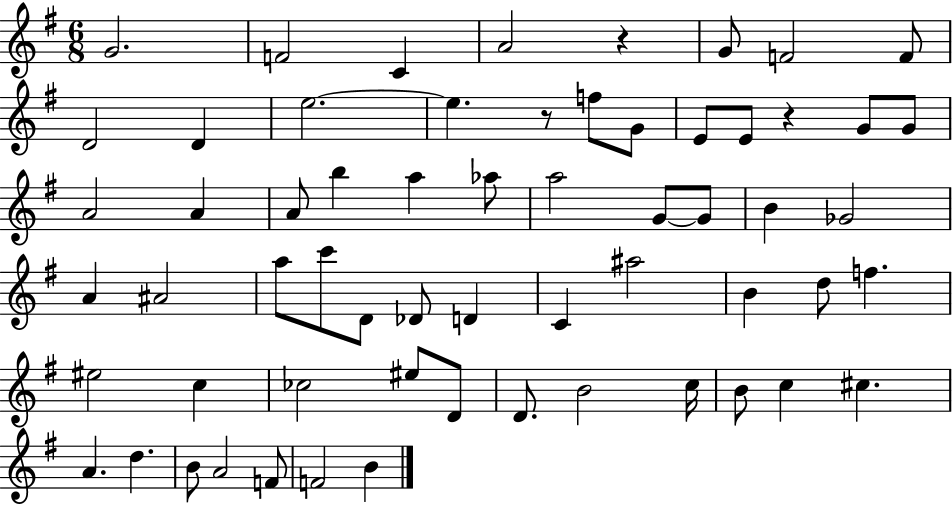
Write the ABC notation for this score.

X:1
T:
M:6/8
L:1/8
K:G
G6 | =F4 C2 | A4 z2 | G =F4 =F |
D4 D2 | e6- | e3 z =f G | E E z2 G G |
A4 A2 | A b2 a2 _a | a4 G- G | B2 _G4 |
A2 ^A4 | a c' D _D =D2 | C2 ^a4 | B2 d =f3 |
^e4 c2 | _c4 ^e D | D3/2 B4 c/2 | B c2 ^c3 |
A3 d3 | B A4 =F | =F4 B2 |]